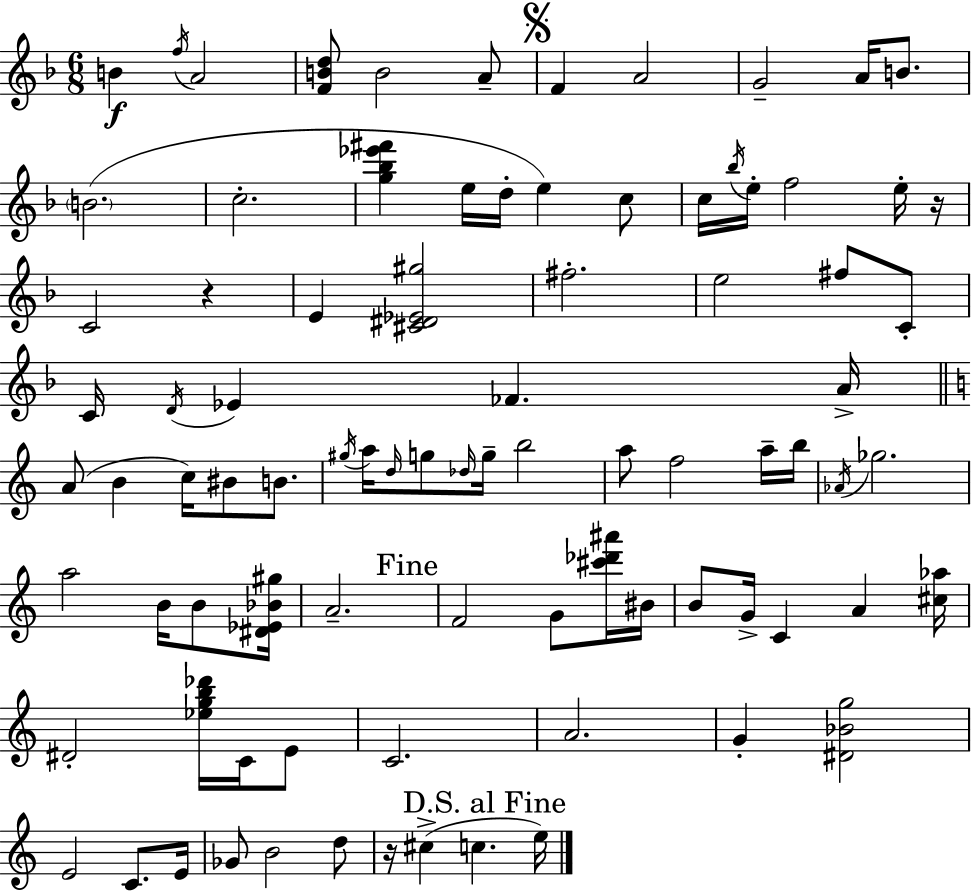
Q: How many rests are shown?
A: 3